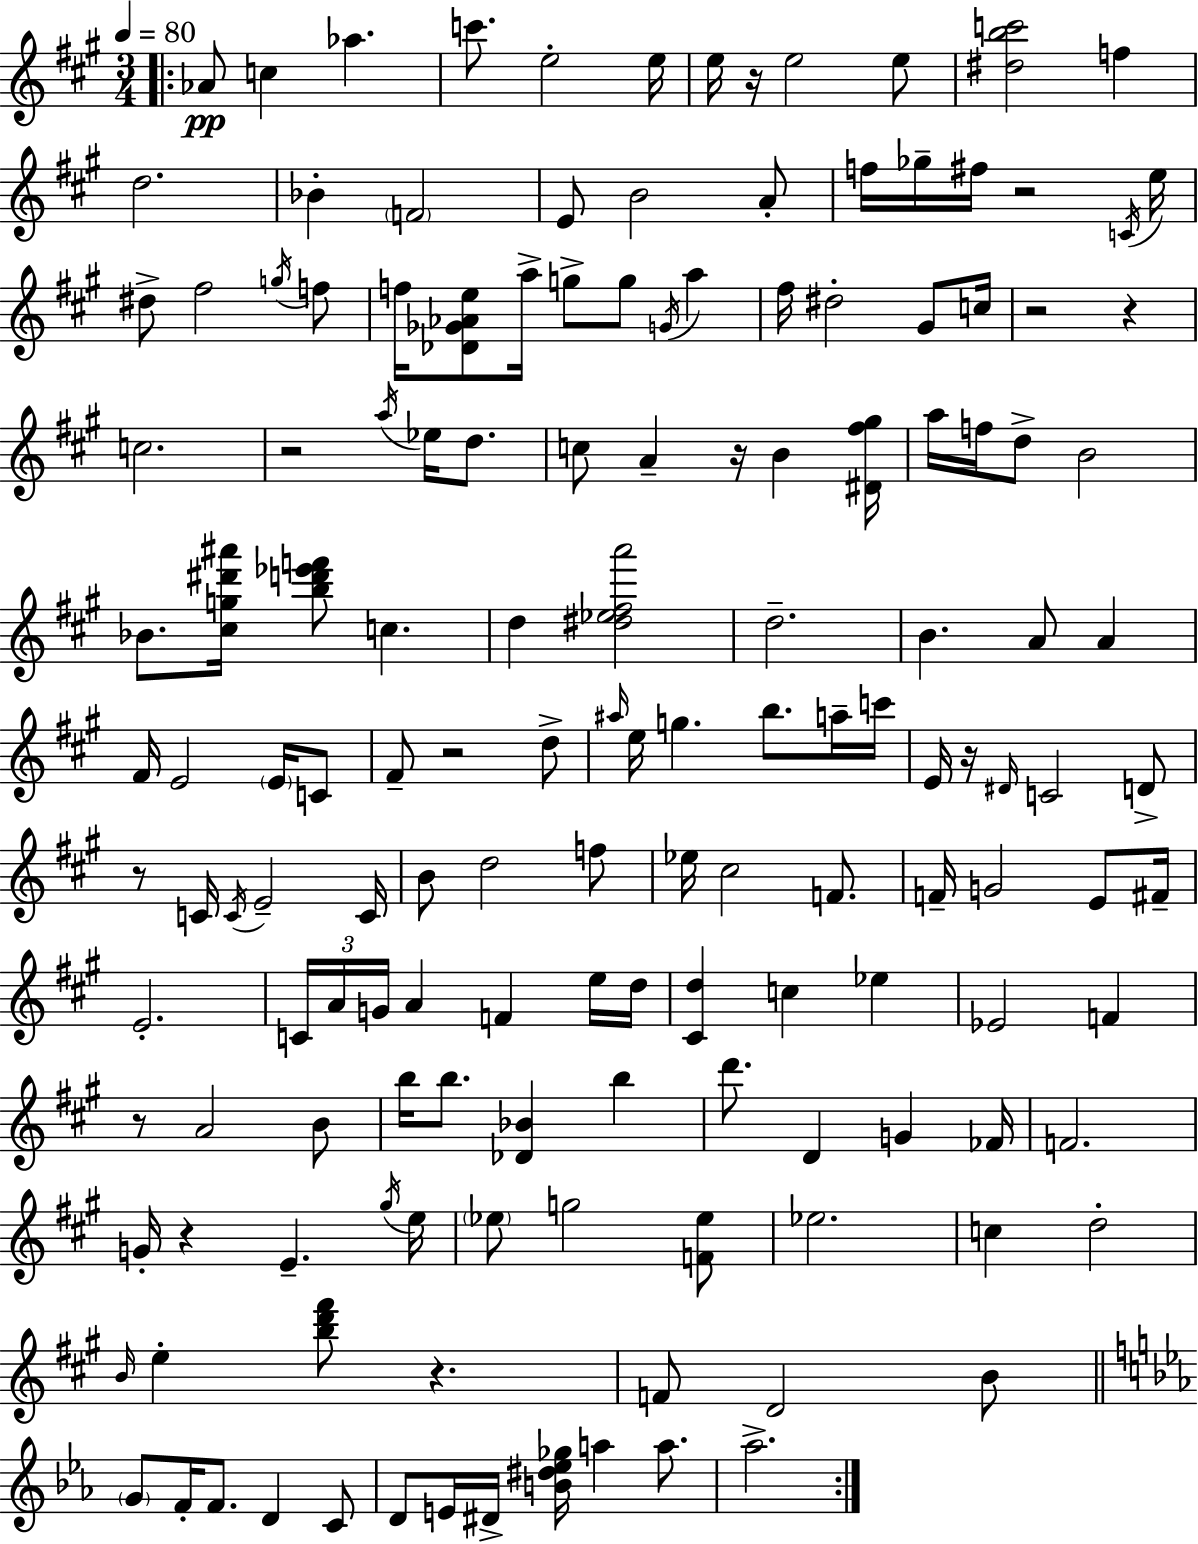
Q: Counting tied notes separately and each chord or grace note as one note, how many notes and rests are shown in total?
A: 153